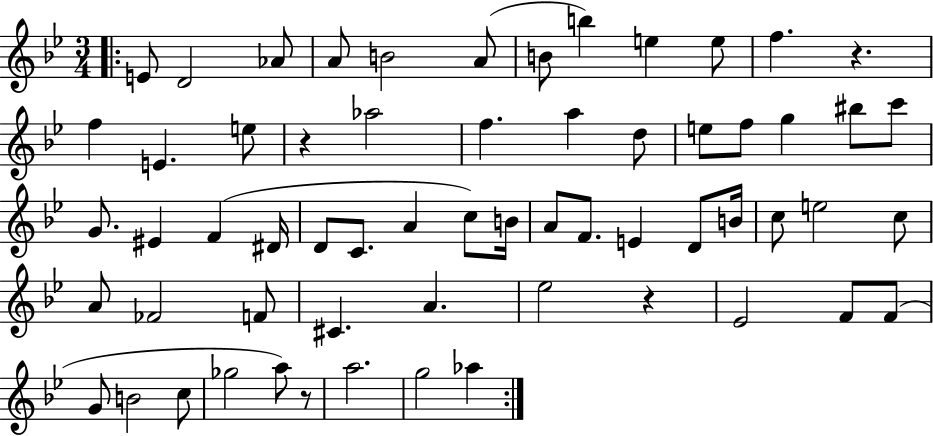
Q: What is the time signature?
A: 3/4